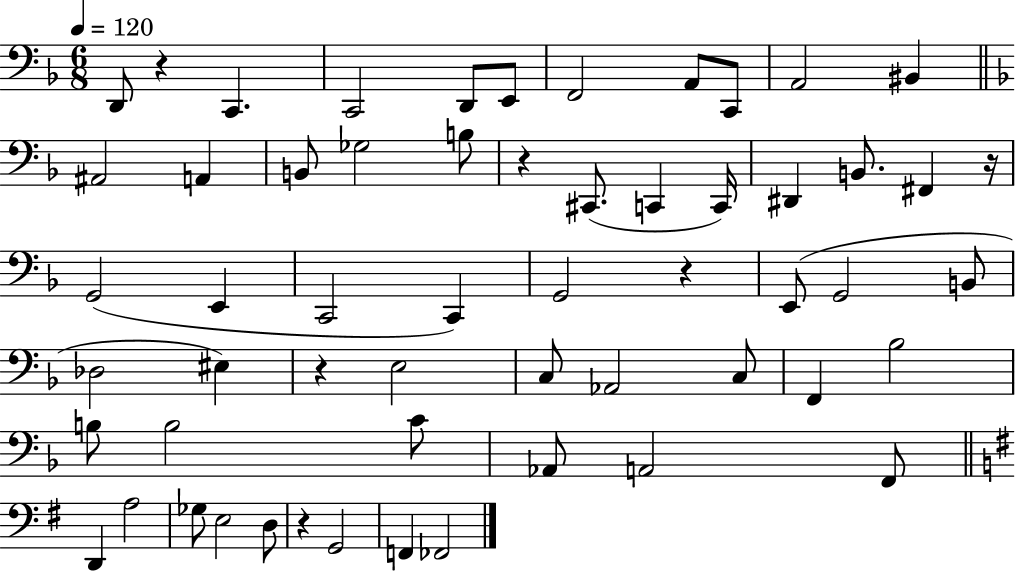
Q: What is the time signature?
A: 6/8